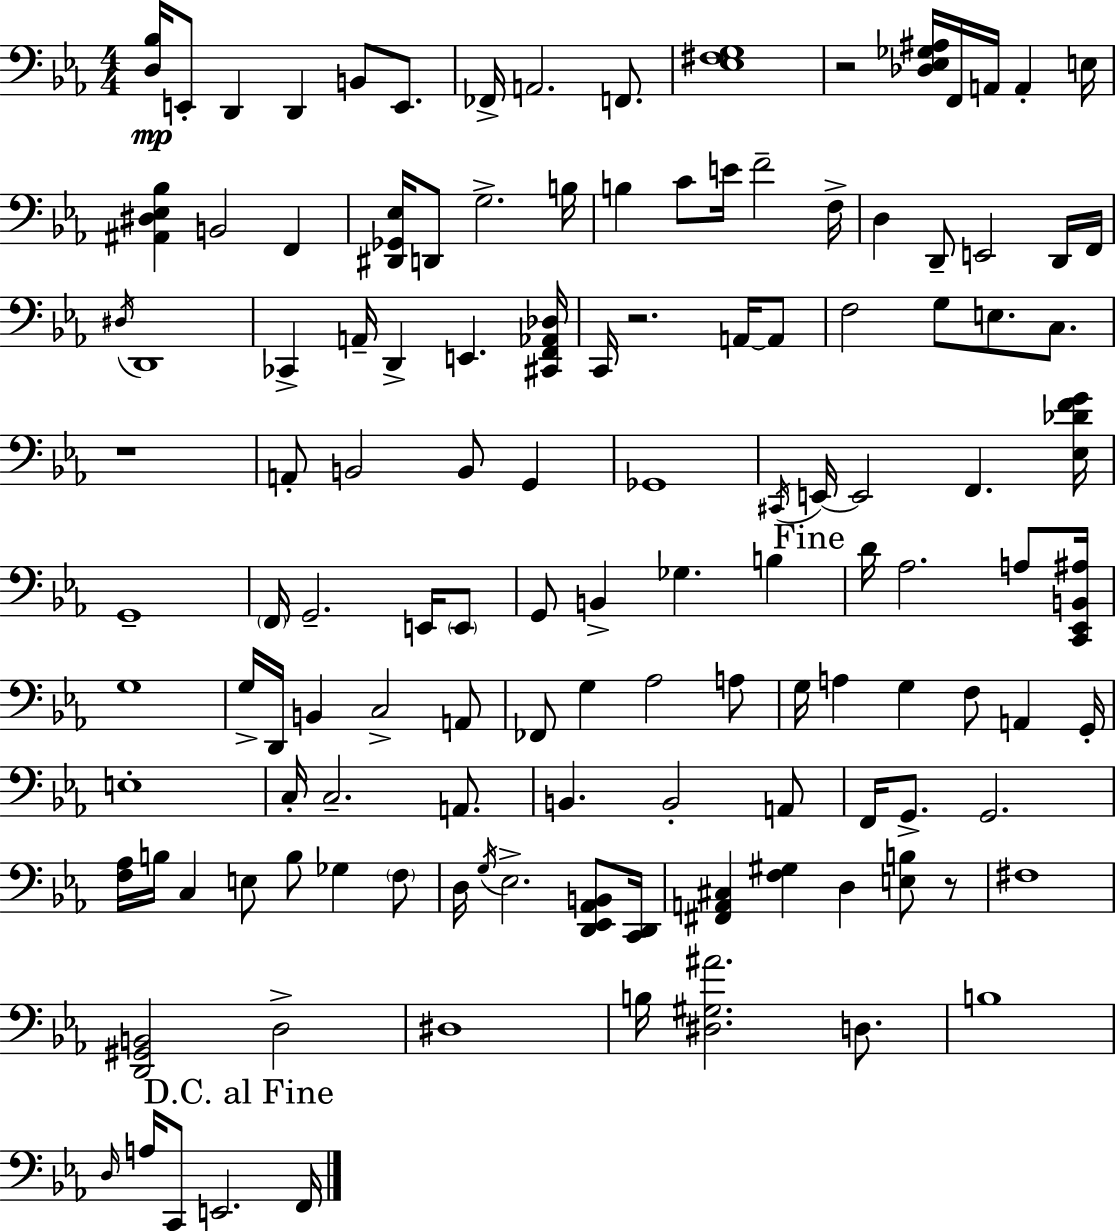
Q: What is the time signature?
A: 4/4